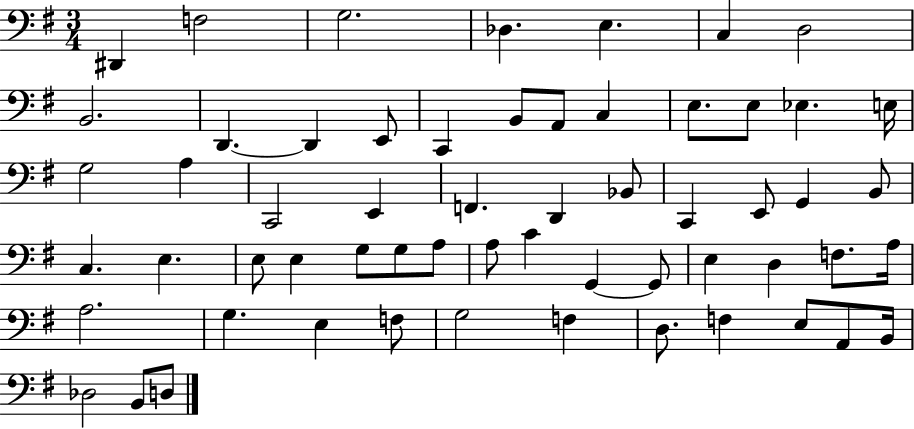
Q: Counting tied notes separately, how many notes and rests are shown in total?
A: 59